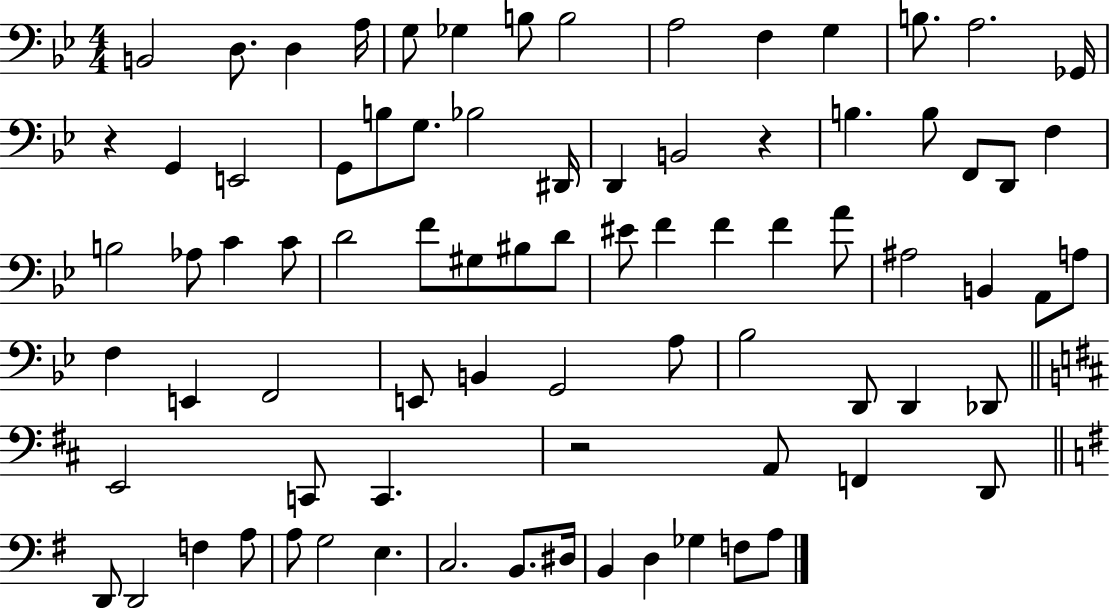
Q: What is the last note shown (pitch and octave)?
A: A3